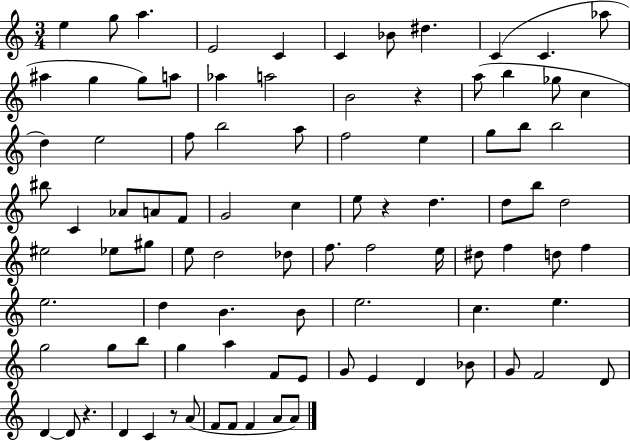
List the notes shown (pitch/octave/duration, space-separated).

E5/q G5/e A5/q. E4/h C4/q C4/q Bb4/e D#5/q. C4/q C4/q. Ab5/e A#5/q G5/q G5/e A5/e Ab5/q A5/h B4/h R/q A5/e B5/q Gb5/e C5/q D5/q E5/h F5/e B5/h A5/e F5/h E5/q G5/e B5/e B5/h B#5/e C4/q Ab4/e A4/e F4/e G4/h C5/q E5/e R/q D5/q. D5/e B5/e D5/h E#5/h Eb5/e G#5/e E5/e D5/h Db5/e F5/e. F5/h E5/s D#5/e F5/q D5/e F5/q E5/h. D5/q B4/q. B4/e E5/h. C5/q. E5/q. G5/h G5/e B5/e G5/q A5/q F4/e E4/e G4/e E4/q D4/q Bb4/e G4/e F4/h D4/e D4/q D4/e R/q. D4/q C4/q R/e A4/e F4/e F4/e F4/q A4/e A4/e